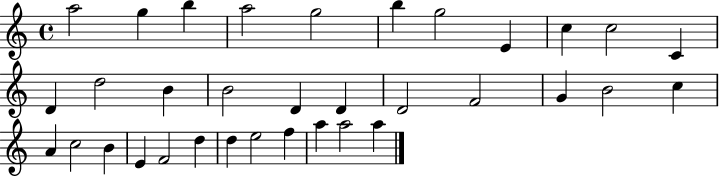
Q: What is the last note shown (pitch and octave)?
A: A5